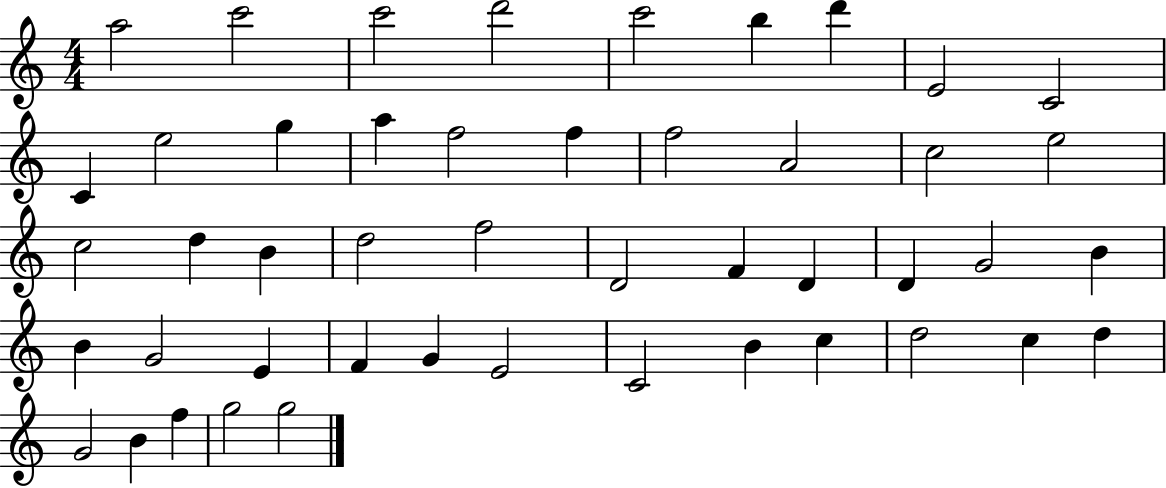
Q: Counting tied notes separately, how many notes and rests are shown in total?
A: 47